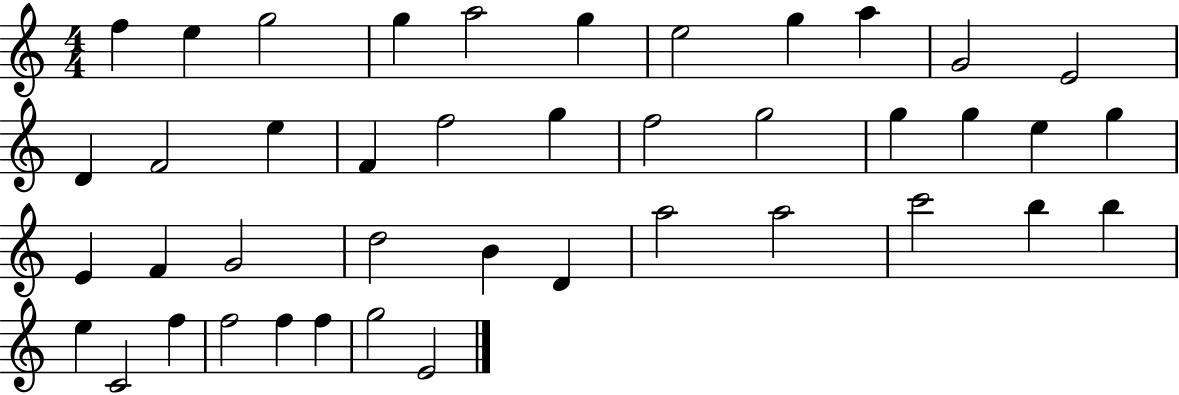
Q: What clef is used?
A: treble